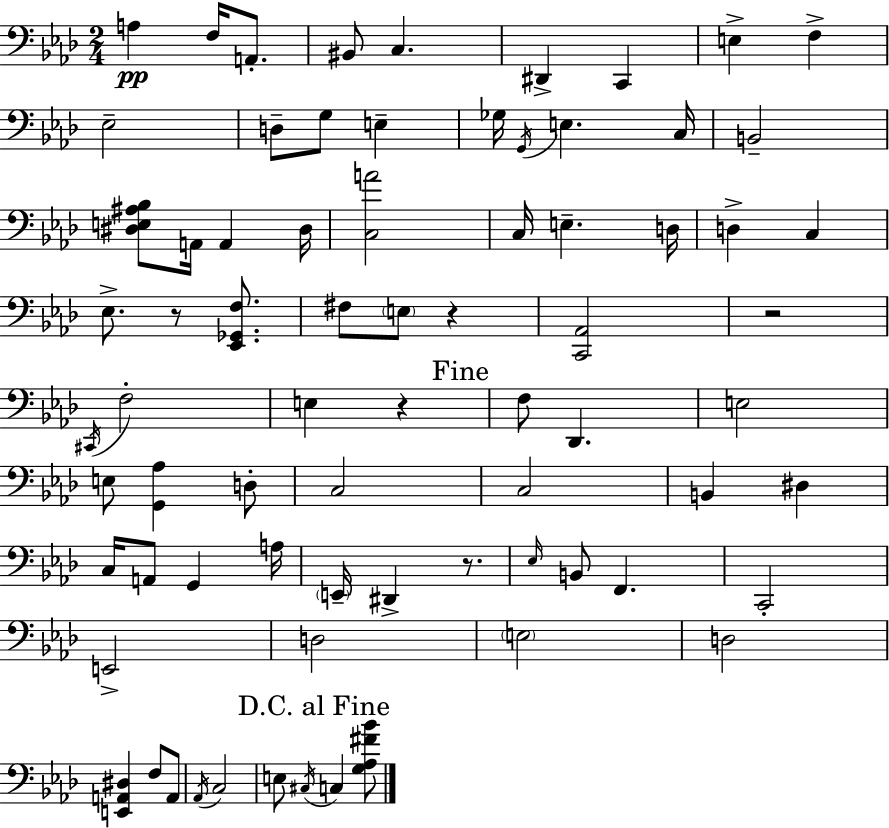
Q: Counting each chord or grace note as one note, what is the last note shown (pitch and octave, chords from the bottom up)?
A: [G3,Ab3,F#4,Bb4]